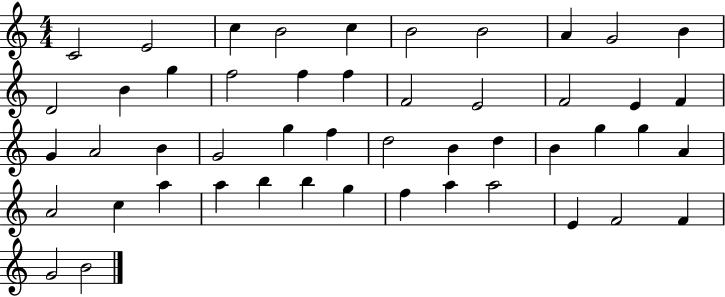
{
  \clef treble
  \numericTimeSignature
  \time 4/4
  \key c \major
  c'2 e'2 | c''4 b'2 c''4 | b'2 b'2 | a'4 g'2 b'4 | \break d'2 b'4 g''4 | f''2 f''4 f''4 | f'2 e'2 | f'2 e'4 f'4 | \break g'4 a'2 b'4 | g'2 g''4 f''4 | d''2 b'4 d''4 | b'4 g''4 g''4 a'4 | \break a'2 c''4 a''4 | a''4 b''4 b''4 g''4 | f''4 a''4 a''2 | e'4 f'2 f'4 | \break g'2 b'2 | \bar "|."
}